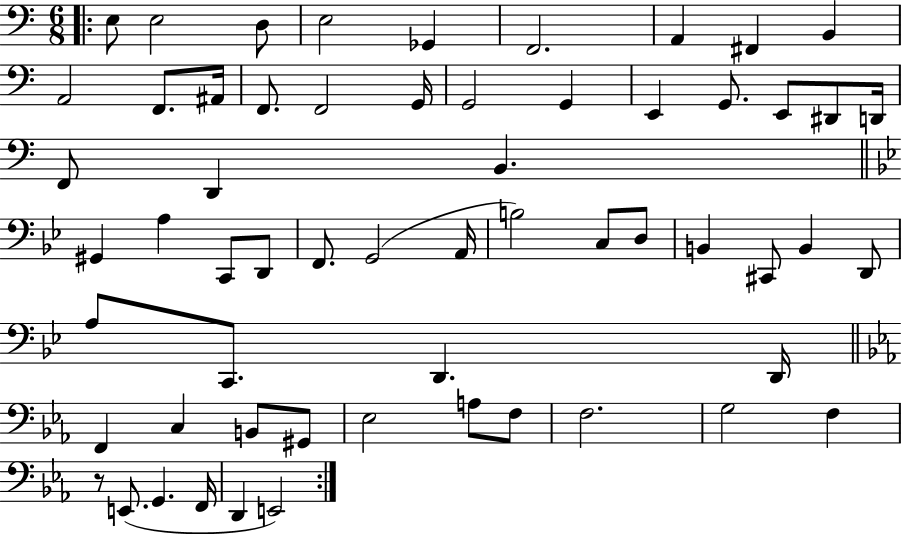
X:1
T:
M:6/8
L:1/8
K:C clef=bass
|: E, E,4 D, | E,4 _G,,2 | F,,6 | A,,2 ^F,,2 B,,2 |
A,,4 F,,3/2 ^A,,/2 | F,,3/2 F,,4 G,,/2 | G,,4 G,,2 | E,,2 G,,3/2 E,, ^D,, =D,,/2 |
F,, D,,2 B,,3 ||
K:Bb clef=bass
^G,,2 A,2 C,, D,, | F,,3/2 (G,,4 A,,/2 | =B,4) C, D, | =B,,2 ^C,, =B,,2 D,, |
A, C,,3/2 D,,3 D,,/2 ||
K:Eb clef=bass
F,,2 C,2 =B,, ^G,, | E,4 =A, F, | F,6 | G,4 F,2 |
z (=E,,3/2 G,,3 F,,/2 | D,,2 =E,,4) :|